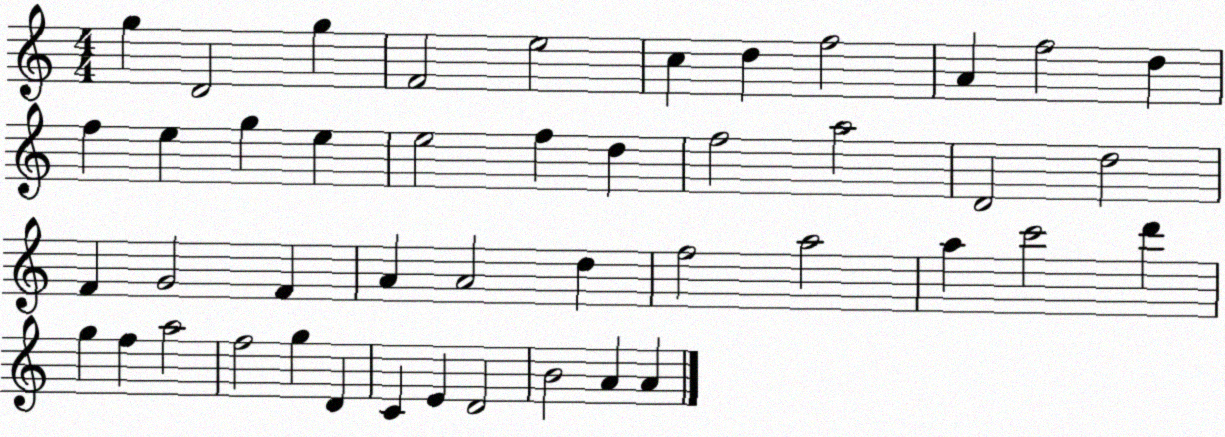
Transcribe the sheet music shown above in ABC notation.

X:1
T:
M:4/4
L:1/8
K:C
g2 D4 g2 | F4 e4 | c2 d2 f4 | A2 f4 d2 |
f2 e2 g2 e2 | e4 f2 d2 | f4 a4 | D4 d4 |
F2 G4 F2 | A2 A4 d2 | f4 a4 | a2 c'4 d'2 |
g2 f2 a4 | f4 g2 D2 | C2 E2 D4 | B4 A2 A2 |]